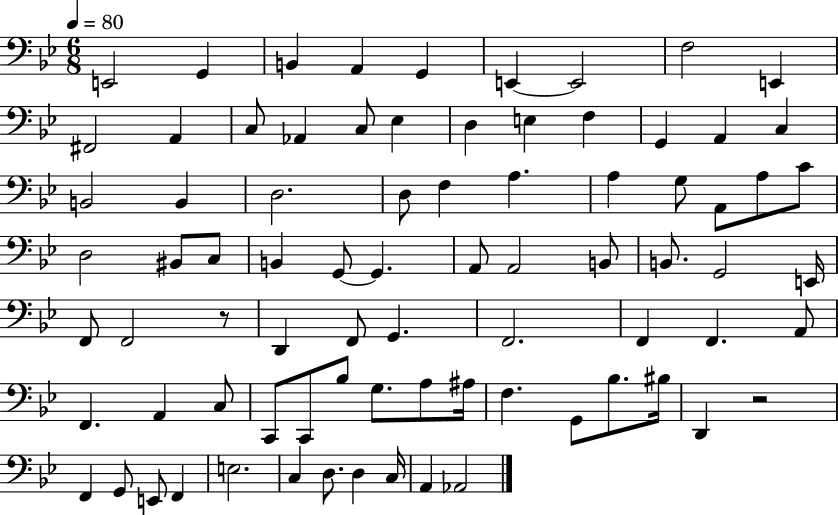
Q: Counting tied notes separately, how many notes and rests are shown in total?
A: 80